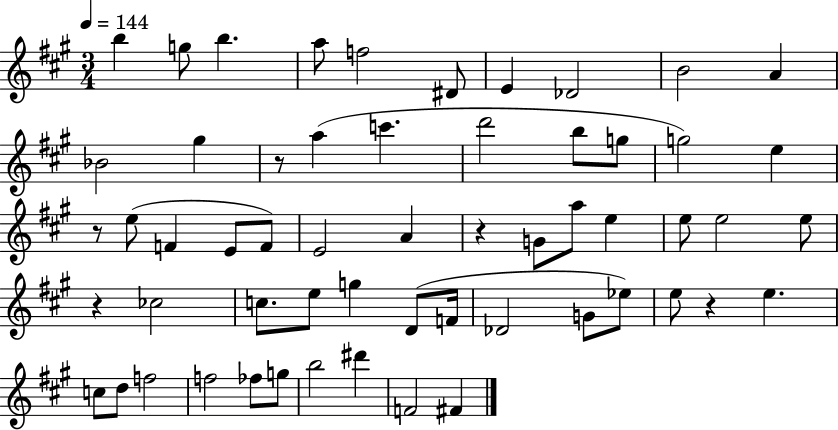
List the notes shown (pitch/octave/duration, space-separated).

B5/q G5/e B5/q. A5/e F5/h D#4/e E4/q Db4/h B4/h A4/q Bb4/h G#5/q R/e A5/q C6/q. D6/h B5/e G5/e G5/h E5/q R/e E5/e F4/q E4/e F4/e E4/h A4/q R/q G4/e A5/e E5/q E5/e E5/h E5/e R/q Cb5/h C5/e. E5/e G5/q D4/e F4/s Db4/h G4/e Eb5/e E5/e R/q E5/q. C5/e D5/e F5/h F5/h Fb5/e G5/e B5/h D#6/q F4/h F#4/q